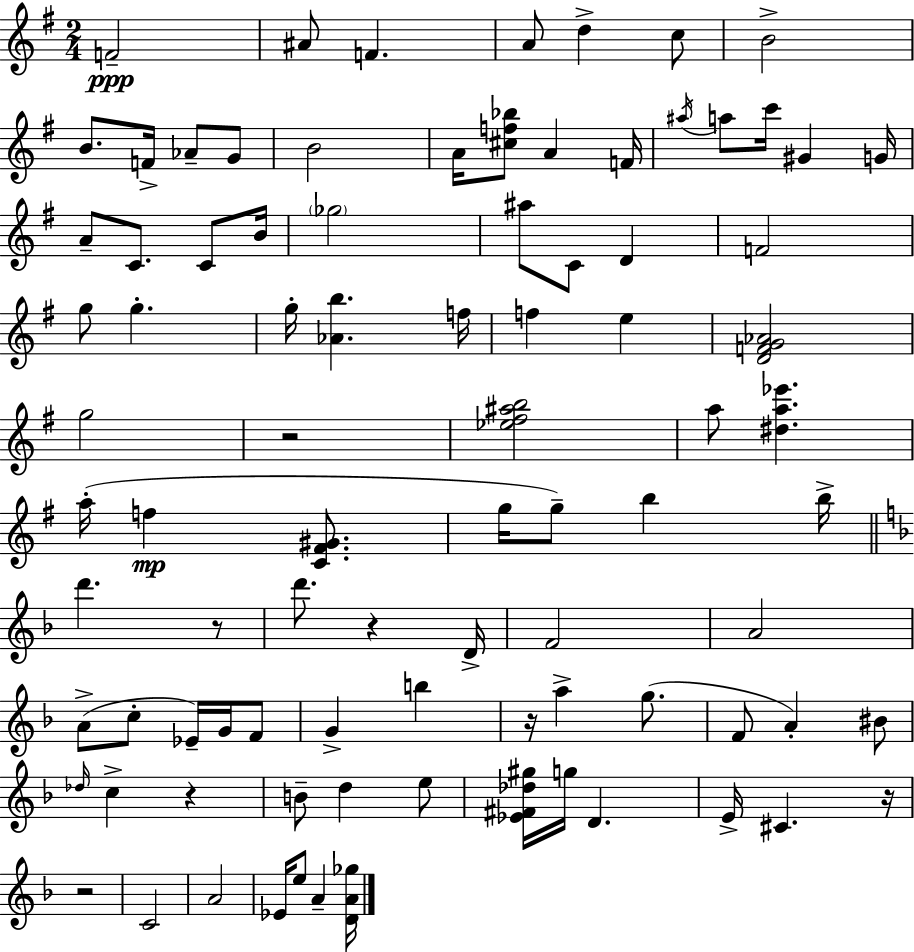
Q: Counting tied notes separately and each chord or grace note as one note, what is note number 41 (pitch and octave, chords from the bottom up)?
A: A5